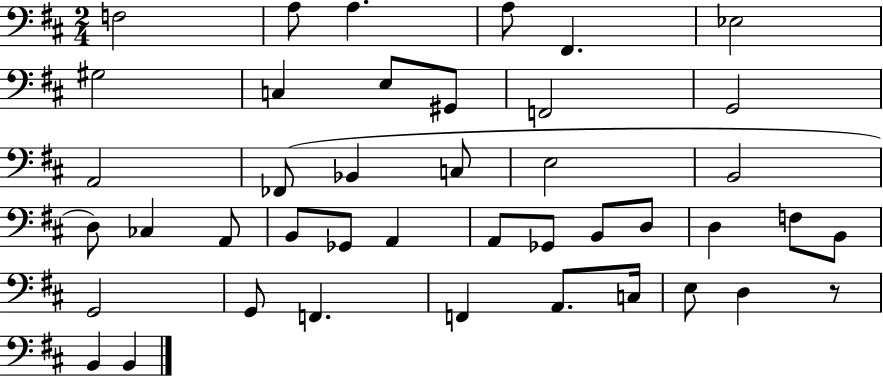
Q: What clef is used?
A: bass